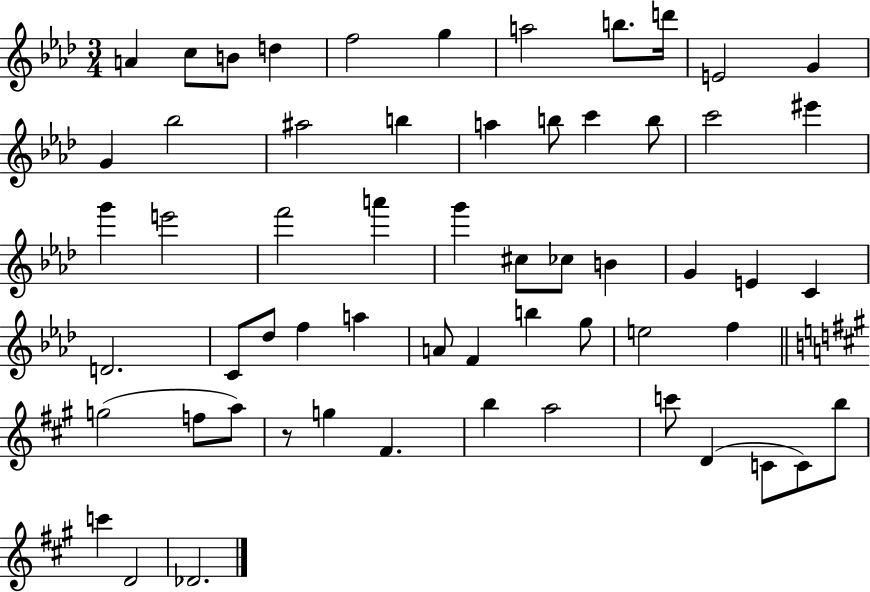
X:1
T:
M:3/4
L:1/8
K:Ab
=A2 c =B =d2 | f4 g2 | =a4 =b3/2 =d'/2 | =E4 G2 |
G2 b4 | ^a4 =b2 | =a2 =b c'2 =b | c'4 ^e'2 |
g'2 =e'4 | f'4 =a'2 | g'2 ^c _c =B2 | G2 =E2 C2 |
=D6 | C d f2 =a2 | =A F2 =b2 g | =e4 f2 ||
K:A
(=g4 =f a) | z =g2 F3 | b2 a4 | =c' (D2 =C =C) b |
=c'2 D4 | _D6 |]